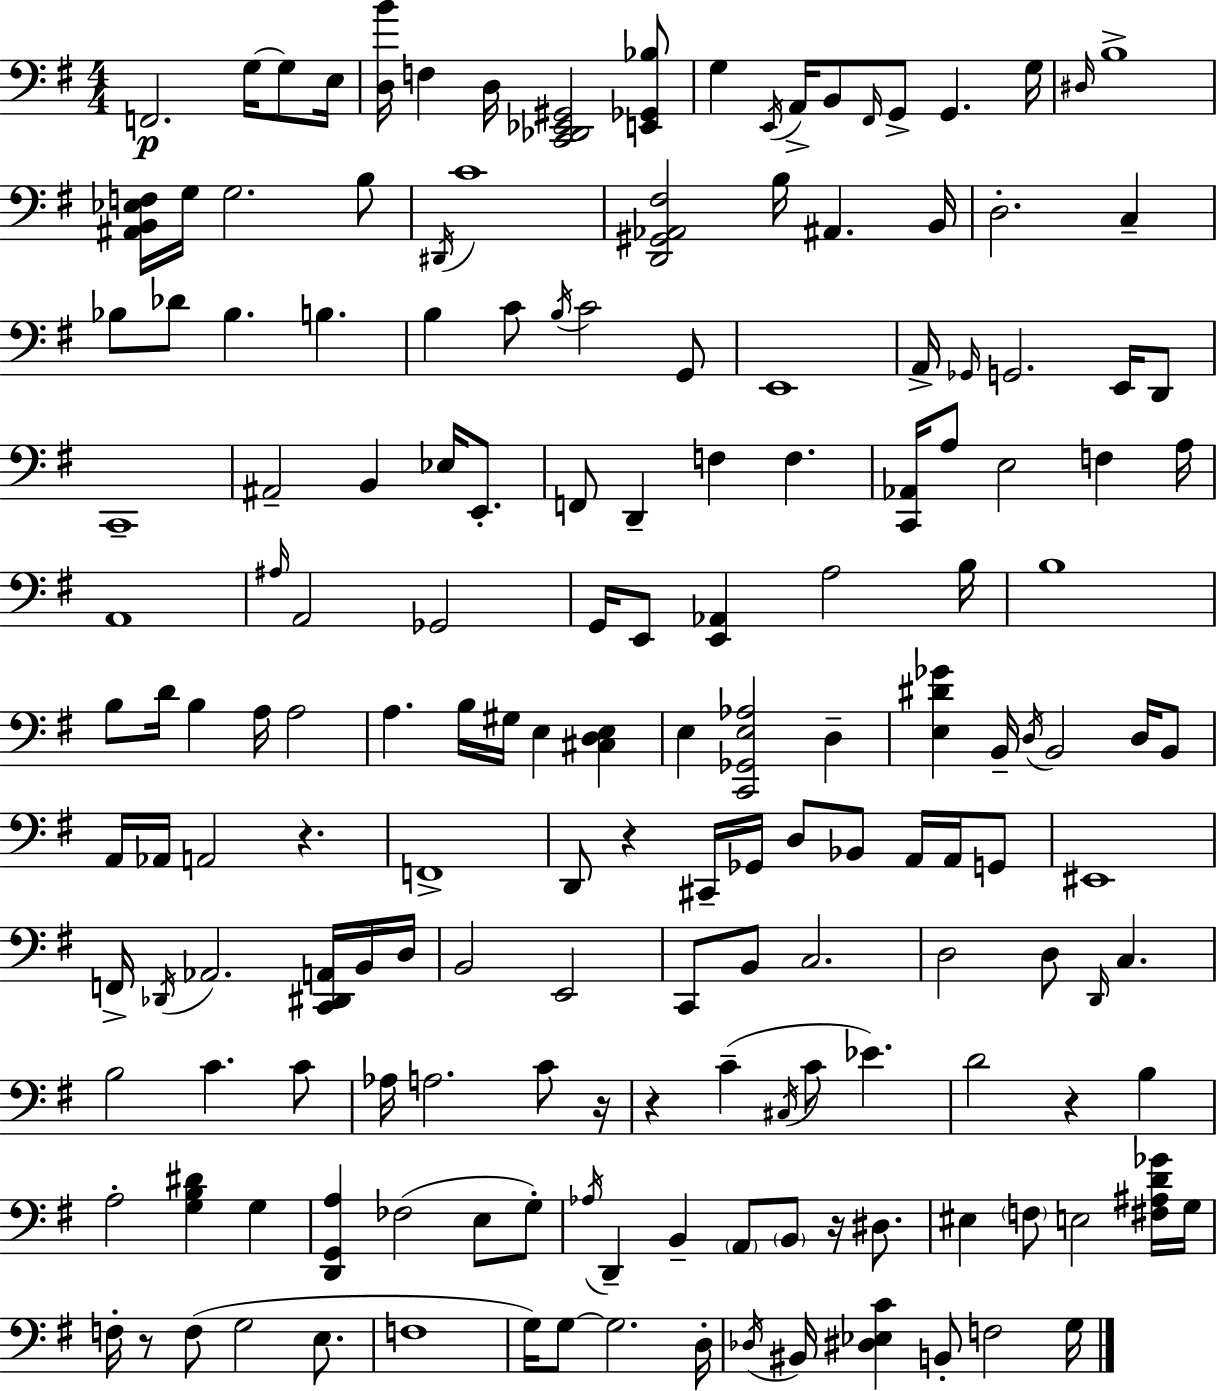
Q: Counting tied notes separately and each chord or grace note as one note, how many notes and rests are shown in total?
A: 169